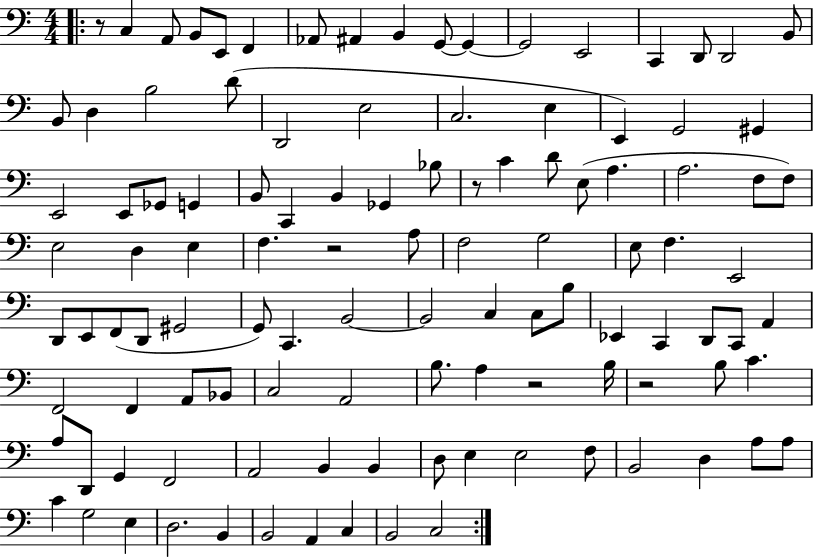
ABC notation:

X:1
T:
M:4/4
L:1/8
K:C clef=bass
|: z C,2 A,, B,, E,, F,,2 | _A,, ^A,,2 B,,2 G,,- G,,2- | G,,4 E,,4 | C,,2 D,, D,,4 B,, |
B,, D,2 B,4 (D | D,,4 E,4 | C,6 E,2 | E,,2) G,,4 ^G,,2 |
E,,4 E,, _G,, =G,,2 | B,, C,,2 B,,2 _G,,2 _B, | z C2 D (E, A,3 | A,6 F, F,) |
E,4 D,2 E,2 | F,3 z4 A, | F,4 G,4 | E, F,3 E,,4 |
D,, E,, (F,, D,, ^G,,4 | G,,) C,,3 B,,4- | B,,4 C,2 C, B, | _E,,2 C,,2 D,, C,, A,,2 |
F,,4 F,,2 A,, _B,, | C,4 A,,4 | B,3/2 A,2 z4 B,/2 | z4 B, C3 |
A, D,, G,,2 F,,4 | A,,4 B,,2 B,,2 | D, E,2 E,4 F, | B,,4 D,2 A, A, |
C2 G,4 E,2 | D,6 B,,2 | B,,4 A,,2 C,2 | B,,4 C,4 :|